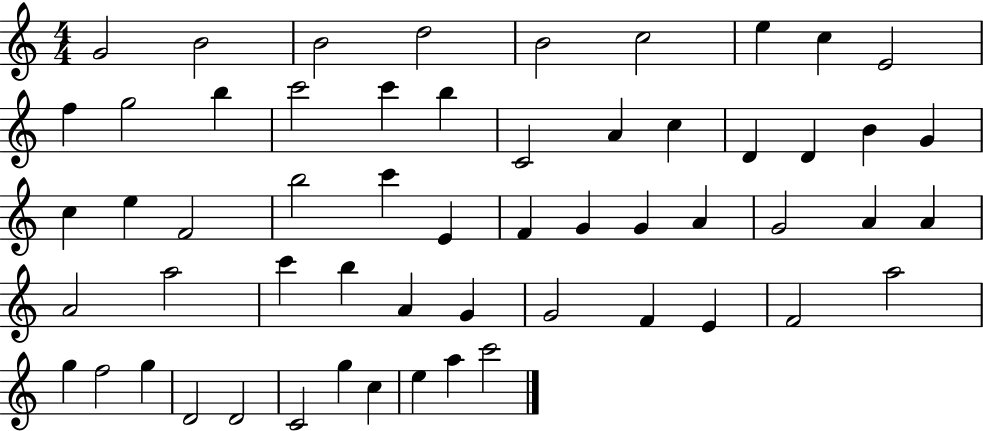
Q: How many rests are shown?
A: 0